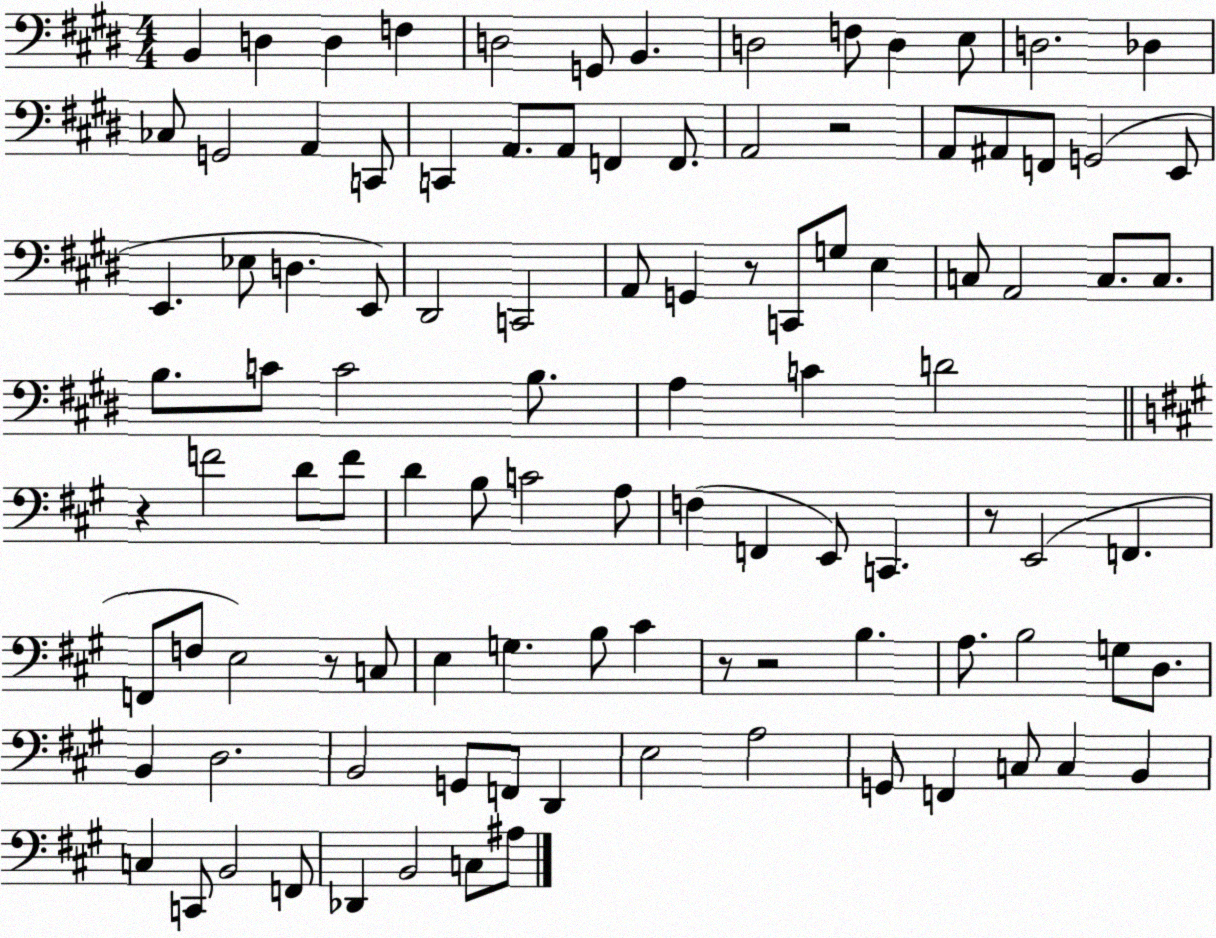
X:1
T:
M:4/4
L:1/8
K:E clef=bass
B,,2 =D,2 =D,2 =F,2 | =D,4 =G,, B,,3 | =D,4 =F, =D,2 E, | =D,6 _D,2 |
_C, =G,,4 A,,2 =C,, | =C,,2 A,,3/2 A,, =F,,2 =F,,3/2 | A,,4 z4 | A,, ^A,, =F,, (=G,,4 E,, |
E,,3 _E, =D,3 =E,,) | D,,4 =C,,4 | A,, =G,,2 z =C,, =G, E,2 | =C, A,,4 =C,3/2 =C,3/2 |
B,3/2 =C =C4 B,3/2 | A,2 =C2 =D4 ||
K:A clef=bass
z2 =F4 D =F | D2 B, =C4 A, | (=F,2 =F,,2 E,,) =C,,3 | z (E,,4 =F,,3 |
=F,, =F, E,4) z =C, | E,2 =G,3 B, C2 | z z4 B,3 | A,3/2 B,4 =G, D,3/2 |
B,,2 D,6 | B,,4 =G,, =F,, D,,2 | E,4 A,4 | =G,, =F,,2 =C, =C,2 B,,2 |
=C,2 =C,, B,,4 =F,, | _D,,2 B,,4 =C, ^A, |]